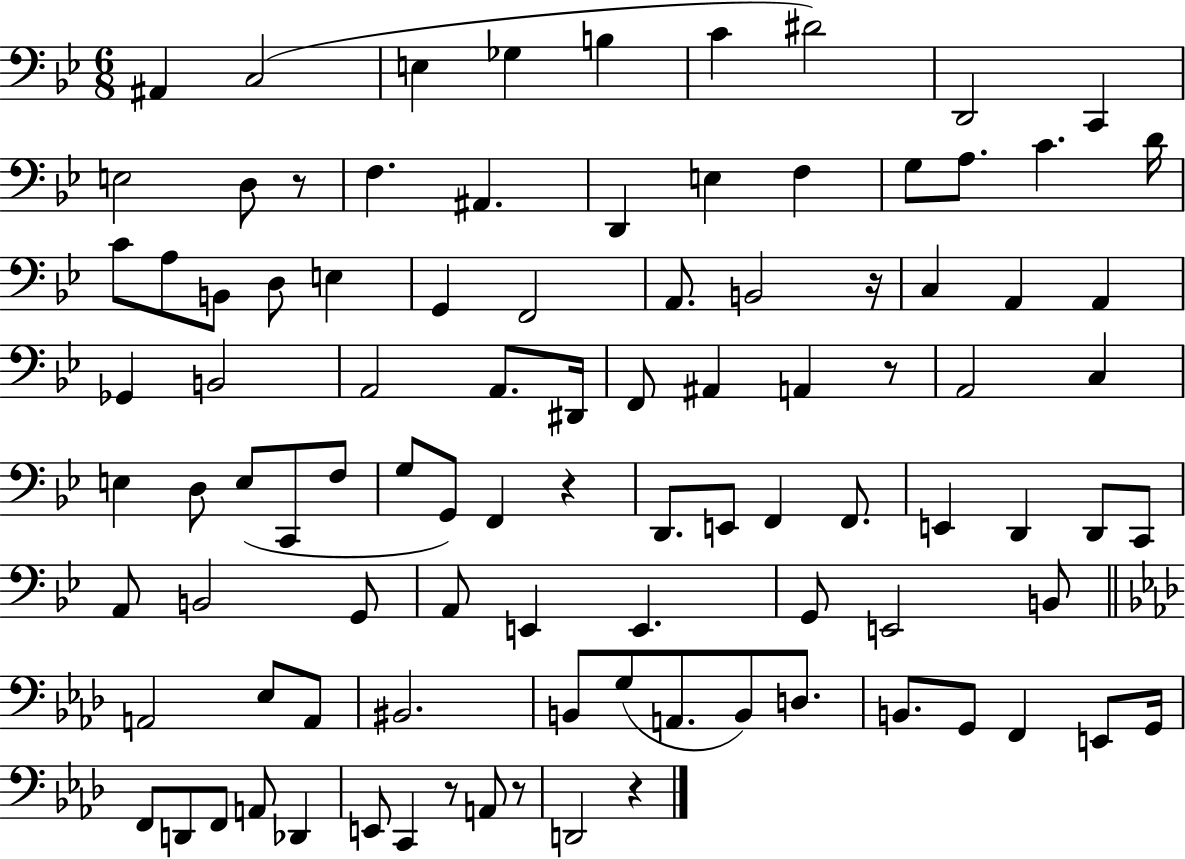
X:1
T:
M:6/8
L:1/8
K:Bb clef=bass
^A,,2 (C,4 | =E,2 _G,2 =B,2 | C2 ^D4) | D,,4 C,,2 |
=E,4 D, z | F,3 ^A,,3 | D,,2 =E,2 F,2 | G, A,3/2 C3 D/2 |
C A, =B,, D, =E,2 | G,,2 F,,4 | A,,3/2 =B,,4 z/2 | C,2 A,,2 A,,2 |
_G,,2 =B,,4 | A,,4 A,,3/2 ^D,,/2 | F,, ^A,,2 =A,,2 z | A,,4 C,2 |
=E,2 D, (=E, C,, F, | G, G,,) F,,2 z2 | D,,3/2 =E,, F,,2 F,,3/2 | =E,,2 D,,2 D,, C,, |
A,, =B,,4 G,, | A,, =E,,2 =E,,3 | G,, =E,,4 =B,, ||
K:Ab clef=bass
=A,,4 E, =A,, | ^B,,6 | =B,, (G, =A,,3/2 =B,,) =D,3/2 | =B,,3/2 G,, F,,2 =E,, G,,/2 |
F,, =D,, F,, =A,, _D,,2 | =E,, C,,2 z =A,, z | =D,,4 z2 |]